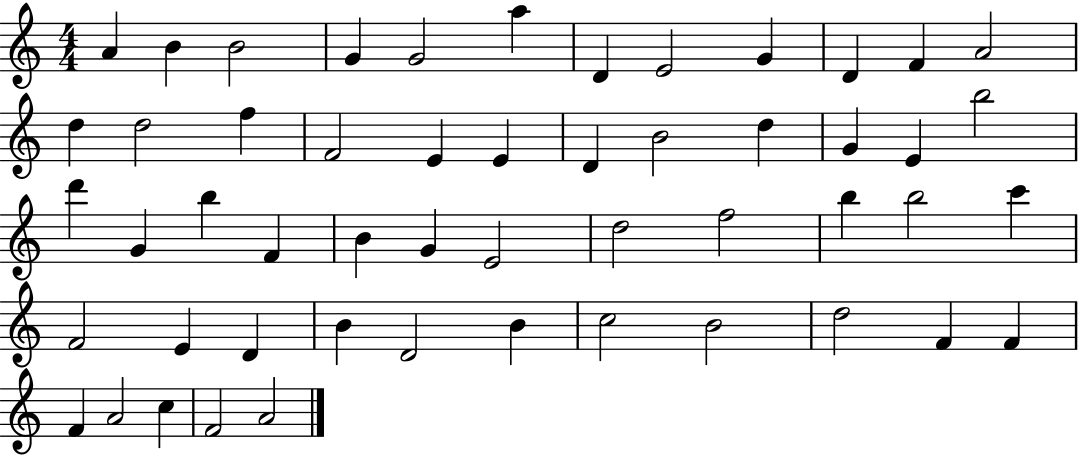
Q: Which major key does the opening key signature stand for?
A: C major